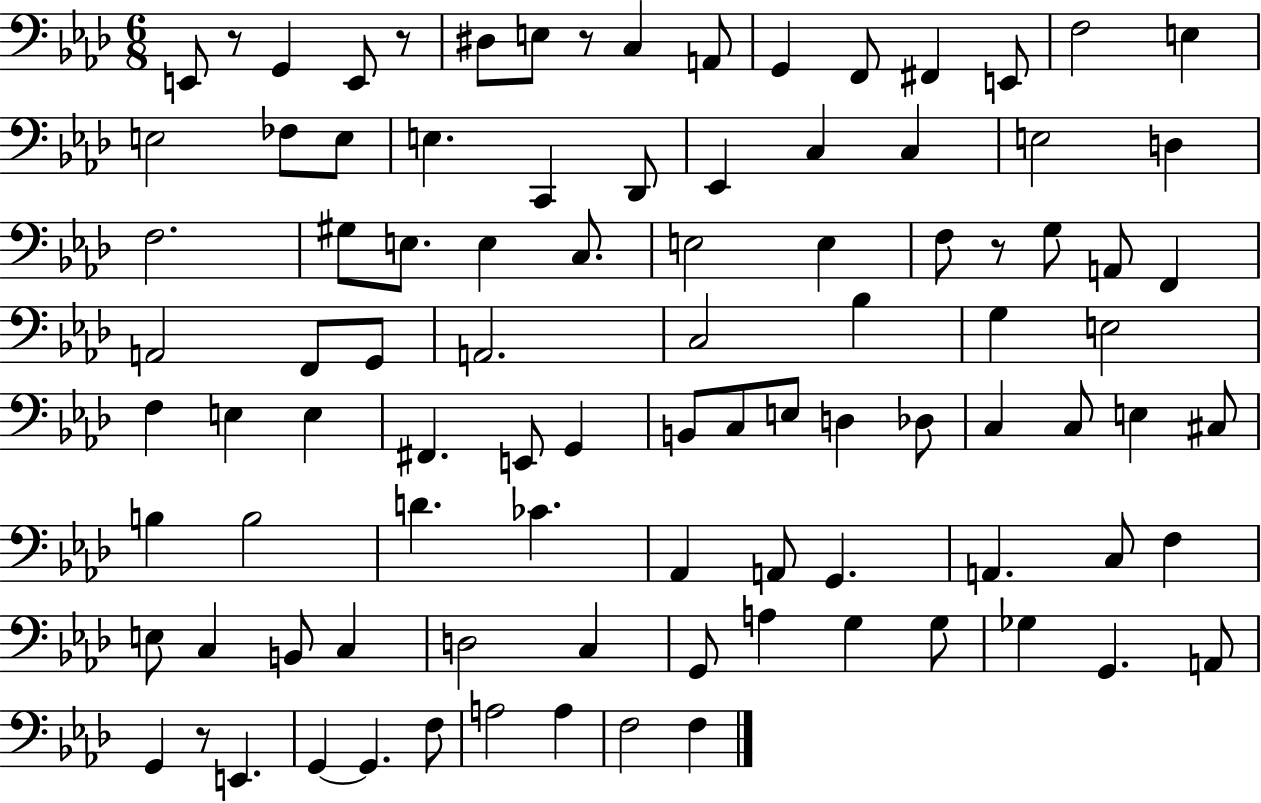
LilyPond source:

{
  \clef bass
  \numericTimeSignature
  \time 6/8
  \key aes \major
  e,8 r8 g,4 e,8 r8 | dis8 e8 r8 c4 a,8 | g,4 f,8 fis,4 e,8 | f2 e4 | \break e2 fes8 e8 | e4. c,4 des,8 | ees,4 c4 c4 | e2 d4 | \break f2. | gis8 e8. e4 c8. | e2 e4 | f8 r8 g8 a,8 f,4 | \break a,2 f,8 g,8 | a,2. | c2 bes4 | g4 e2 | \break f4 e4 e4 | fis,4. e,8 g,4 | b,8 c8 e8 d4 des8 | c4 c8 e4 cis8 | \break b4 b2 | d'4. ces'4. | aes,4 a,8 g,4. | a,4. c8 f4 | \break e8 c4 b,8 c4 | d2 c4 | g,8 a4 g4 g8 | ges4 g,4. a,8 | \break g,4 r8 e,4. | g,4~ g,4. f8 | a2 a4 | f2 f4 | \break \bar "|."
}